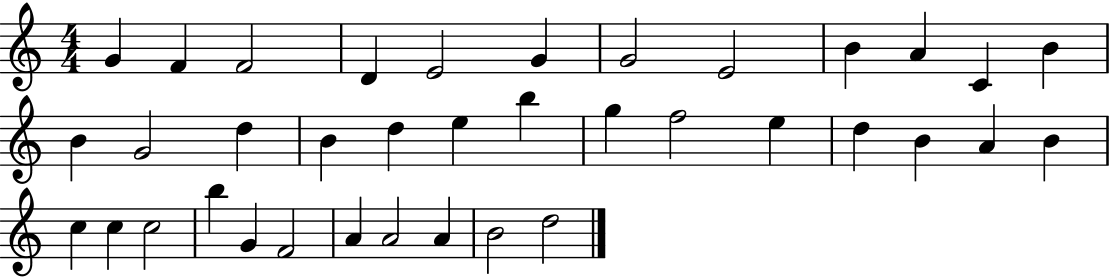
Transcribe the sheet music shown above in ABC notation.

X:1
T:
M:4/4
L:1/8
K:C
G2 F2 F4 | D2 E4 G2 | G4 E4 | B2 A2 C2 B2 |
B2 G4 d2 | B2 d2 e2 b2 | g2 f4 e2 | d2 B2 A2 B2 |
c2 c2 c4 | b2 G2 F4 | A2 A4 A2 | B4 d4 |]